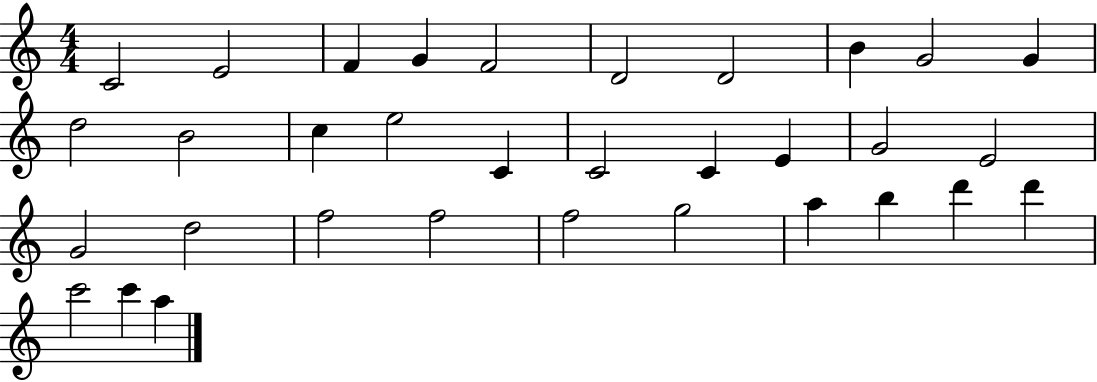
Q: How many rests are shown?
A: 0